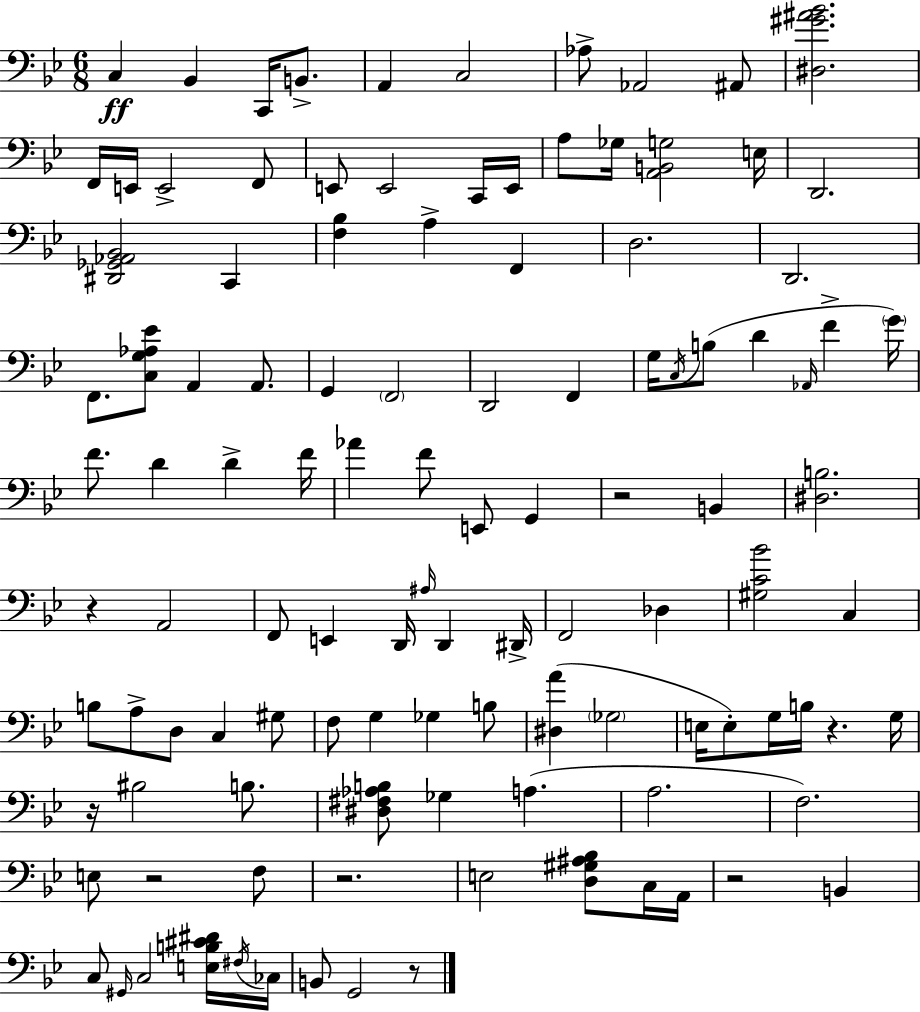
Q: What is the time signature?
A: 6/8